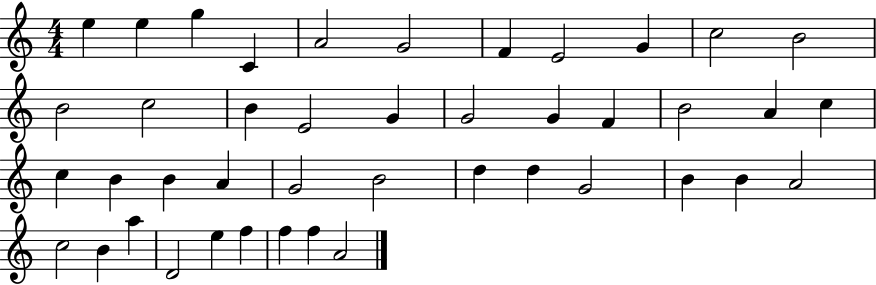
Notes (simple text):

E5/q E5/q G5/q C4/q A4/h G4/h F4/q E4/h G4/q C5/h B4/h B4/h C5/h B4/q E4/h G4/q G4/h G4/q F4/q B4/h A4/q C5/q C5/q B4/q B4/q A4/q G4/h B4/h D5/q D5/q G4/h B4/q B4/q A4/h C5/h B4/q A5/q D4/h E5/q F5/q F5/q F5/q A4/h